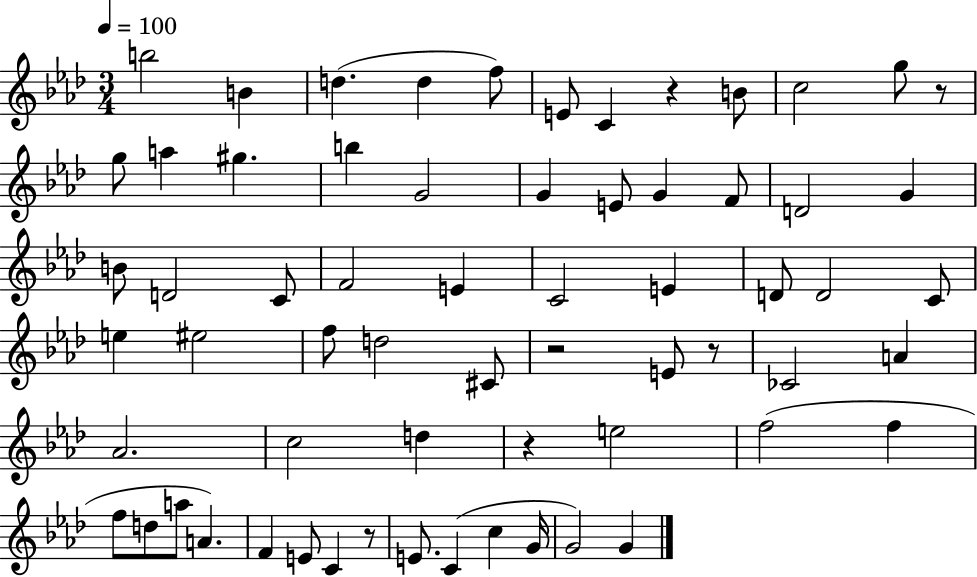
{
  \clef treble
  \numericTimeSignature
  \time 3/4
  \key aes \major
  \tempo 4 = 100
  b''2 b'4 | d''4.( d''4 f''8) | e'8 c'4 r4 b'8 | c''2 g''8 r8 | \break g''8 a''4 gis''4. | b''4 g'2 | g'4 e'8 g'4 f'8 | d'2 g'4 | \break b'8 d'2 c'8 | f'2 e'4 | c'2 e'4 | d'8 d'2 c'8 | \break e''4 eis''2 | f''8 d''2 cis'8 | r2 e'8 r8 | ces'2 a'4 | \break aes'2. | c''2 d''4 | r4 e''2 | f''2( f''4 | \break f''8 d''8 a''8 a'4.) | f'4 e'8 c'4 r8 | e'8. c'4( c''4 g'16 | g'2) g'4 | \break \bar "|."
}